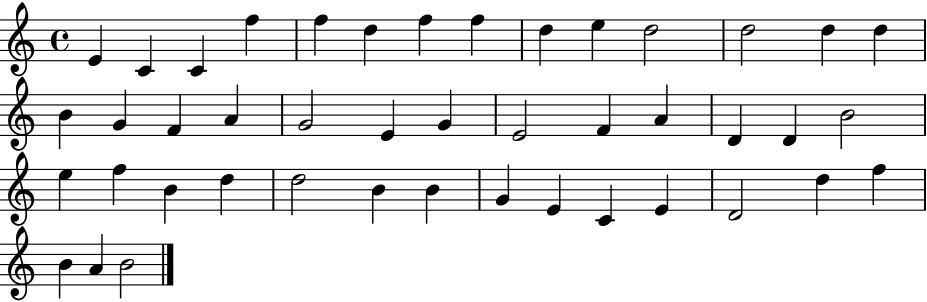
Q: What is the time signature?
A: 4/4